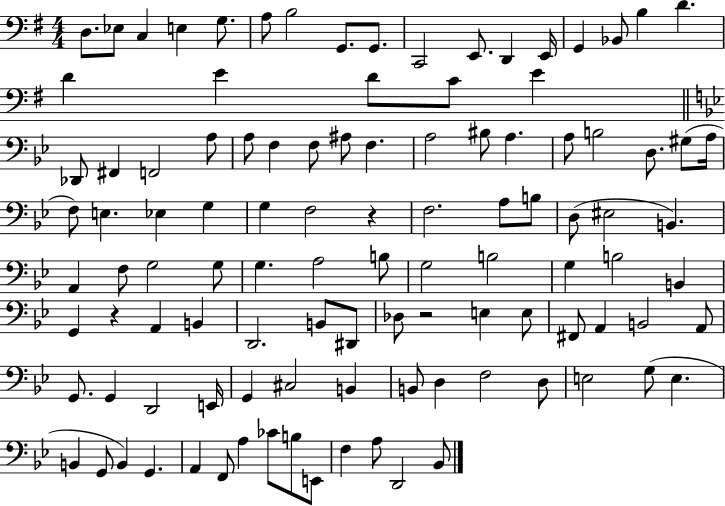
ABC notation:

X:1
T:
M:4/4
L:1/8
K:G clef=bass
D,3/2 _E, C,2 =E,2 G,3/2 | A, B,4 G,,3/2 G,,3/2 | C,,4 E,,3/2 D,,2 E,,/2 | G,,2 _B,, =B,2 D3 |
D2 E2 D C E2 ||
K:Bb clef=bass
_D,, ^F,,2 =F,,4 A, | A, F,2 F, ^A, F,3 | A,4 ^B, A,3 | A, =B,4 D,3/2 (^G, A,/2 |
F,) =E,3 _E,2 G,2 | G,2 F,4 z2 | F,6 A, =B, | (D, ^E,4 =B,,3) |
A,,2 F, G,4 G, | G,3 A,4 =B, | G,4 =B,4 | G,2 =B,4 =B,,2 |
G,,2 z2 A,,2 =B,,2 | D,,6 =B,, ^D,, | _D, z4 =E,2 =E, | ^F,, A,,2 =B,,4 A,, |
G,,3/2 G,,2 D,,4 =E,,/2 | G,,2 ^C,4 =B,,2 | =B,, D,2 F,4 D, | =E,4 (G, =E,3 |
=B,,2 G,, =B,,2) G,,3 | A,,2 F,, A,2 _C =B, =E,, | F,2 A, D,,4 B,, |]